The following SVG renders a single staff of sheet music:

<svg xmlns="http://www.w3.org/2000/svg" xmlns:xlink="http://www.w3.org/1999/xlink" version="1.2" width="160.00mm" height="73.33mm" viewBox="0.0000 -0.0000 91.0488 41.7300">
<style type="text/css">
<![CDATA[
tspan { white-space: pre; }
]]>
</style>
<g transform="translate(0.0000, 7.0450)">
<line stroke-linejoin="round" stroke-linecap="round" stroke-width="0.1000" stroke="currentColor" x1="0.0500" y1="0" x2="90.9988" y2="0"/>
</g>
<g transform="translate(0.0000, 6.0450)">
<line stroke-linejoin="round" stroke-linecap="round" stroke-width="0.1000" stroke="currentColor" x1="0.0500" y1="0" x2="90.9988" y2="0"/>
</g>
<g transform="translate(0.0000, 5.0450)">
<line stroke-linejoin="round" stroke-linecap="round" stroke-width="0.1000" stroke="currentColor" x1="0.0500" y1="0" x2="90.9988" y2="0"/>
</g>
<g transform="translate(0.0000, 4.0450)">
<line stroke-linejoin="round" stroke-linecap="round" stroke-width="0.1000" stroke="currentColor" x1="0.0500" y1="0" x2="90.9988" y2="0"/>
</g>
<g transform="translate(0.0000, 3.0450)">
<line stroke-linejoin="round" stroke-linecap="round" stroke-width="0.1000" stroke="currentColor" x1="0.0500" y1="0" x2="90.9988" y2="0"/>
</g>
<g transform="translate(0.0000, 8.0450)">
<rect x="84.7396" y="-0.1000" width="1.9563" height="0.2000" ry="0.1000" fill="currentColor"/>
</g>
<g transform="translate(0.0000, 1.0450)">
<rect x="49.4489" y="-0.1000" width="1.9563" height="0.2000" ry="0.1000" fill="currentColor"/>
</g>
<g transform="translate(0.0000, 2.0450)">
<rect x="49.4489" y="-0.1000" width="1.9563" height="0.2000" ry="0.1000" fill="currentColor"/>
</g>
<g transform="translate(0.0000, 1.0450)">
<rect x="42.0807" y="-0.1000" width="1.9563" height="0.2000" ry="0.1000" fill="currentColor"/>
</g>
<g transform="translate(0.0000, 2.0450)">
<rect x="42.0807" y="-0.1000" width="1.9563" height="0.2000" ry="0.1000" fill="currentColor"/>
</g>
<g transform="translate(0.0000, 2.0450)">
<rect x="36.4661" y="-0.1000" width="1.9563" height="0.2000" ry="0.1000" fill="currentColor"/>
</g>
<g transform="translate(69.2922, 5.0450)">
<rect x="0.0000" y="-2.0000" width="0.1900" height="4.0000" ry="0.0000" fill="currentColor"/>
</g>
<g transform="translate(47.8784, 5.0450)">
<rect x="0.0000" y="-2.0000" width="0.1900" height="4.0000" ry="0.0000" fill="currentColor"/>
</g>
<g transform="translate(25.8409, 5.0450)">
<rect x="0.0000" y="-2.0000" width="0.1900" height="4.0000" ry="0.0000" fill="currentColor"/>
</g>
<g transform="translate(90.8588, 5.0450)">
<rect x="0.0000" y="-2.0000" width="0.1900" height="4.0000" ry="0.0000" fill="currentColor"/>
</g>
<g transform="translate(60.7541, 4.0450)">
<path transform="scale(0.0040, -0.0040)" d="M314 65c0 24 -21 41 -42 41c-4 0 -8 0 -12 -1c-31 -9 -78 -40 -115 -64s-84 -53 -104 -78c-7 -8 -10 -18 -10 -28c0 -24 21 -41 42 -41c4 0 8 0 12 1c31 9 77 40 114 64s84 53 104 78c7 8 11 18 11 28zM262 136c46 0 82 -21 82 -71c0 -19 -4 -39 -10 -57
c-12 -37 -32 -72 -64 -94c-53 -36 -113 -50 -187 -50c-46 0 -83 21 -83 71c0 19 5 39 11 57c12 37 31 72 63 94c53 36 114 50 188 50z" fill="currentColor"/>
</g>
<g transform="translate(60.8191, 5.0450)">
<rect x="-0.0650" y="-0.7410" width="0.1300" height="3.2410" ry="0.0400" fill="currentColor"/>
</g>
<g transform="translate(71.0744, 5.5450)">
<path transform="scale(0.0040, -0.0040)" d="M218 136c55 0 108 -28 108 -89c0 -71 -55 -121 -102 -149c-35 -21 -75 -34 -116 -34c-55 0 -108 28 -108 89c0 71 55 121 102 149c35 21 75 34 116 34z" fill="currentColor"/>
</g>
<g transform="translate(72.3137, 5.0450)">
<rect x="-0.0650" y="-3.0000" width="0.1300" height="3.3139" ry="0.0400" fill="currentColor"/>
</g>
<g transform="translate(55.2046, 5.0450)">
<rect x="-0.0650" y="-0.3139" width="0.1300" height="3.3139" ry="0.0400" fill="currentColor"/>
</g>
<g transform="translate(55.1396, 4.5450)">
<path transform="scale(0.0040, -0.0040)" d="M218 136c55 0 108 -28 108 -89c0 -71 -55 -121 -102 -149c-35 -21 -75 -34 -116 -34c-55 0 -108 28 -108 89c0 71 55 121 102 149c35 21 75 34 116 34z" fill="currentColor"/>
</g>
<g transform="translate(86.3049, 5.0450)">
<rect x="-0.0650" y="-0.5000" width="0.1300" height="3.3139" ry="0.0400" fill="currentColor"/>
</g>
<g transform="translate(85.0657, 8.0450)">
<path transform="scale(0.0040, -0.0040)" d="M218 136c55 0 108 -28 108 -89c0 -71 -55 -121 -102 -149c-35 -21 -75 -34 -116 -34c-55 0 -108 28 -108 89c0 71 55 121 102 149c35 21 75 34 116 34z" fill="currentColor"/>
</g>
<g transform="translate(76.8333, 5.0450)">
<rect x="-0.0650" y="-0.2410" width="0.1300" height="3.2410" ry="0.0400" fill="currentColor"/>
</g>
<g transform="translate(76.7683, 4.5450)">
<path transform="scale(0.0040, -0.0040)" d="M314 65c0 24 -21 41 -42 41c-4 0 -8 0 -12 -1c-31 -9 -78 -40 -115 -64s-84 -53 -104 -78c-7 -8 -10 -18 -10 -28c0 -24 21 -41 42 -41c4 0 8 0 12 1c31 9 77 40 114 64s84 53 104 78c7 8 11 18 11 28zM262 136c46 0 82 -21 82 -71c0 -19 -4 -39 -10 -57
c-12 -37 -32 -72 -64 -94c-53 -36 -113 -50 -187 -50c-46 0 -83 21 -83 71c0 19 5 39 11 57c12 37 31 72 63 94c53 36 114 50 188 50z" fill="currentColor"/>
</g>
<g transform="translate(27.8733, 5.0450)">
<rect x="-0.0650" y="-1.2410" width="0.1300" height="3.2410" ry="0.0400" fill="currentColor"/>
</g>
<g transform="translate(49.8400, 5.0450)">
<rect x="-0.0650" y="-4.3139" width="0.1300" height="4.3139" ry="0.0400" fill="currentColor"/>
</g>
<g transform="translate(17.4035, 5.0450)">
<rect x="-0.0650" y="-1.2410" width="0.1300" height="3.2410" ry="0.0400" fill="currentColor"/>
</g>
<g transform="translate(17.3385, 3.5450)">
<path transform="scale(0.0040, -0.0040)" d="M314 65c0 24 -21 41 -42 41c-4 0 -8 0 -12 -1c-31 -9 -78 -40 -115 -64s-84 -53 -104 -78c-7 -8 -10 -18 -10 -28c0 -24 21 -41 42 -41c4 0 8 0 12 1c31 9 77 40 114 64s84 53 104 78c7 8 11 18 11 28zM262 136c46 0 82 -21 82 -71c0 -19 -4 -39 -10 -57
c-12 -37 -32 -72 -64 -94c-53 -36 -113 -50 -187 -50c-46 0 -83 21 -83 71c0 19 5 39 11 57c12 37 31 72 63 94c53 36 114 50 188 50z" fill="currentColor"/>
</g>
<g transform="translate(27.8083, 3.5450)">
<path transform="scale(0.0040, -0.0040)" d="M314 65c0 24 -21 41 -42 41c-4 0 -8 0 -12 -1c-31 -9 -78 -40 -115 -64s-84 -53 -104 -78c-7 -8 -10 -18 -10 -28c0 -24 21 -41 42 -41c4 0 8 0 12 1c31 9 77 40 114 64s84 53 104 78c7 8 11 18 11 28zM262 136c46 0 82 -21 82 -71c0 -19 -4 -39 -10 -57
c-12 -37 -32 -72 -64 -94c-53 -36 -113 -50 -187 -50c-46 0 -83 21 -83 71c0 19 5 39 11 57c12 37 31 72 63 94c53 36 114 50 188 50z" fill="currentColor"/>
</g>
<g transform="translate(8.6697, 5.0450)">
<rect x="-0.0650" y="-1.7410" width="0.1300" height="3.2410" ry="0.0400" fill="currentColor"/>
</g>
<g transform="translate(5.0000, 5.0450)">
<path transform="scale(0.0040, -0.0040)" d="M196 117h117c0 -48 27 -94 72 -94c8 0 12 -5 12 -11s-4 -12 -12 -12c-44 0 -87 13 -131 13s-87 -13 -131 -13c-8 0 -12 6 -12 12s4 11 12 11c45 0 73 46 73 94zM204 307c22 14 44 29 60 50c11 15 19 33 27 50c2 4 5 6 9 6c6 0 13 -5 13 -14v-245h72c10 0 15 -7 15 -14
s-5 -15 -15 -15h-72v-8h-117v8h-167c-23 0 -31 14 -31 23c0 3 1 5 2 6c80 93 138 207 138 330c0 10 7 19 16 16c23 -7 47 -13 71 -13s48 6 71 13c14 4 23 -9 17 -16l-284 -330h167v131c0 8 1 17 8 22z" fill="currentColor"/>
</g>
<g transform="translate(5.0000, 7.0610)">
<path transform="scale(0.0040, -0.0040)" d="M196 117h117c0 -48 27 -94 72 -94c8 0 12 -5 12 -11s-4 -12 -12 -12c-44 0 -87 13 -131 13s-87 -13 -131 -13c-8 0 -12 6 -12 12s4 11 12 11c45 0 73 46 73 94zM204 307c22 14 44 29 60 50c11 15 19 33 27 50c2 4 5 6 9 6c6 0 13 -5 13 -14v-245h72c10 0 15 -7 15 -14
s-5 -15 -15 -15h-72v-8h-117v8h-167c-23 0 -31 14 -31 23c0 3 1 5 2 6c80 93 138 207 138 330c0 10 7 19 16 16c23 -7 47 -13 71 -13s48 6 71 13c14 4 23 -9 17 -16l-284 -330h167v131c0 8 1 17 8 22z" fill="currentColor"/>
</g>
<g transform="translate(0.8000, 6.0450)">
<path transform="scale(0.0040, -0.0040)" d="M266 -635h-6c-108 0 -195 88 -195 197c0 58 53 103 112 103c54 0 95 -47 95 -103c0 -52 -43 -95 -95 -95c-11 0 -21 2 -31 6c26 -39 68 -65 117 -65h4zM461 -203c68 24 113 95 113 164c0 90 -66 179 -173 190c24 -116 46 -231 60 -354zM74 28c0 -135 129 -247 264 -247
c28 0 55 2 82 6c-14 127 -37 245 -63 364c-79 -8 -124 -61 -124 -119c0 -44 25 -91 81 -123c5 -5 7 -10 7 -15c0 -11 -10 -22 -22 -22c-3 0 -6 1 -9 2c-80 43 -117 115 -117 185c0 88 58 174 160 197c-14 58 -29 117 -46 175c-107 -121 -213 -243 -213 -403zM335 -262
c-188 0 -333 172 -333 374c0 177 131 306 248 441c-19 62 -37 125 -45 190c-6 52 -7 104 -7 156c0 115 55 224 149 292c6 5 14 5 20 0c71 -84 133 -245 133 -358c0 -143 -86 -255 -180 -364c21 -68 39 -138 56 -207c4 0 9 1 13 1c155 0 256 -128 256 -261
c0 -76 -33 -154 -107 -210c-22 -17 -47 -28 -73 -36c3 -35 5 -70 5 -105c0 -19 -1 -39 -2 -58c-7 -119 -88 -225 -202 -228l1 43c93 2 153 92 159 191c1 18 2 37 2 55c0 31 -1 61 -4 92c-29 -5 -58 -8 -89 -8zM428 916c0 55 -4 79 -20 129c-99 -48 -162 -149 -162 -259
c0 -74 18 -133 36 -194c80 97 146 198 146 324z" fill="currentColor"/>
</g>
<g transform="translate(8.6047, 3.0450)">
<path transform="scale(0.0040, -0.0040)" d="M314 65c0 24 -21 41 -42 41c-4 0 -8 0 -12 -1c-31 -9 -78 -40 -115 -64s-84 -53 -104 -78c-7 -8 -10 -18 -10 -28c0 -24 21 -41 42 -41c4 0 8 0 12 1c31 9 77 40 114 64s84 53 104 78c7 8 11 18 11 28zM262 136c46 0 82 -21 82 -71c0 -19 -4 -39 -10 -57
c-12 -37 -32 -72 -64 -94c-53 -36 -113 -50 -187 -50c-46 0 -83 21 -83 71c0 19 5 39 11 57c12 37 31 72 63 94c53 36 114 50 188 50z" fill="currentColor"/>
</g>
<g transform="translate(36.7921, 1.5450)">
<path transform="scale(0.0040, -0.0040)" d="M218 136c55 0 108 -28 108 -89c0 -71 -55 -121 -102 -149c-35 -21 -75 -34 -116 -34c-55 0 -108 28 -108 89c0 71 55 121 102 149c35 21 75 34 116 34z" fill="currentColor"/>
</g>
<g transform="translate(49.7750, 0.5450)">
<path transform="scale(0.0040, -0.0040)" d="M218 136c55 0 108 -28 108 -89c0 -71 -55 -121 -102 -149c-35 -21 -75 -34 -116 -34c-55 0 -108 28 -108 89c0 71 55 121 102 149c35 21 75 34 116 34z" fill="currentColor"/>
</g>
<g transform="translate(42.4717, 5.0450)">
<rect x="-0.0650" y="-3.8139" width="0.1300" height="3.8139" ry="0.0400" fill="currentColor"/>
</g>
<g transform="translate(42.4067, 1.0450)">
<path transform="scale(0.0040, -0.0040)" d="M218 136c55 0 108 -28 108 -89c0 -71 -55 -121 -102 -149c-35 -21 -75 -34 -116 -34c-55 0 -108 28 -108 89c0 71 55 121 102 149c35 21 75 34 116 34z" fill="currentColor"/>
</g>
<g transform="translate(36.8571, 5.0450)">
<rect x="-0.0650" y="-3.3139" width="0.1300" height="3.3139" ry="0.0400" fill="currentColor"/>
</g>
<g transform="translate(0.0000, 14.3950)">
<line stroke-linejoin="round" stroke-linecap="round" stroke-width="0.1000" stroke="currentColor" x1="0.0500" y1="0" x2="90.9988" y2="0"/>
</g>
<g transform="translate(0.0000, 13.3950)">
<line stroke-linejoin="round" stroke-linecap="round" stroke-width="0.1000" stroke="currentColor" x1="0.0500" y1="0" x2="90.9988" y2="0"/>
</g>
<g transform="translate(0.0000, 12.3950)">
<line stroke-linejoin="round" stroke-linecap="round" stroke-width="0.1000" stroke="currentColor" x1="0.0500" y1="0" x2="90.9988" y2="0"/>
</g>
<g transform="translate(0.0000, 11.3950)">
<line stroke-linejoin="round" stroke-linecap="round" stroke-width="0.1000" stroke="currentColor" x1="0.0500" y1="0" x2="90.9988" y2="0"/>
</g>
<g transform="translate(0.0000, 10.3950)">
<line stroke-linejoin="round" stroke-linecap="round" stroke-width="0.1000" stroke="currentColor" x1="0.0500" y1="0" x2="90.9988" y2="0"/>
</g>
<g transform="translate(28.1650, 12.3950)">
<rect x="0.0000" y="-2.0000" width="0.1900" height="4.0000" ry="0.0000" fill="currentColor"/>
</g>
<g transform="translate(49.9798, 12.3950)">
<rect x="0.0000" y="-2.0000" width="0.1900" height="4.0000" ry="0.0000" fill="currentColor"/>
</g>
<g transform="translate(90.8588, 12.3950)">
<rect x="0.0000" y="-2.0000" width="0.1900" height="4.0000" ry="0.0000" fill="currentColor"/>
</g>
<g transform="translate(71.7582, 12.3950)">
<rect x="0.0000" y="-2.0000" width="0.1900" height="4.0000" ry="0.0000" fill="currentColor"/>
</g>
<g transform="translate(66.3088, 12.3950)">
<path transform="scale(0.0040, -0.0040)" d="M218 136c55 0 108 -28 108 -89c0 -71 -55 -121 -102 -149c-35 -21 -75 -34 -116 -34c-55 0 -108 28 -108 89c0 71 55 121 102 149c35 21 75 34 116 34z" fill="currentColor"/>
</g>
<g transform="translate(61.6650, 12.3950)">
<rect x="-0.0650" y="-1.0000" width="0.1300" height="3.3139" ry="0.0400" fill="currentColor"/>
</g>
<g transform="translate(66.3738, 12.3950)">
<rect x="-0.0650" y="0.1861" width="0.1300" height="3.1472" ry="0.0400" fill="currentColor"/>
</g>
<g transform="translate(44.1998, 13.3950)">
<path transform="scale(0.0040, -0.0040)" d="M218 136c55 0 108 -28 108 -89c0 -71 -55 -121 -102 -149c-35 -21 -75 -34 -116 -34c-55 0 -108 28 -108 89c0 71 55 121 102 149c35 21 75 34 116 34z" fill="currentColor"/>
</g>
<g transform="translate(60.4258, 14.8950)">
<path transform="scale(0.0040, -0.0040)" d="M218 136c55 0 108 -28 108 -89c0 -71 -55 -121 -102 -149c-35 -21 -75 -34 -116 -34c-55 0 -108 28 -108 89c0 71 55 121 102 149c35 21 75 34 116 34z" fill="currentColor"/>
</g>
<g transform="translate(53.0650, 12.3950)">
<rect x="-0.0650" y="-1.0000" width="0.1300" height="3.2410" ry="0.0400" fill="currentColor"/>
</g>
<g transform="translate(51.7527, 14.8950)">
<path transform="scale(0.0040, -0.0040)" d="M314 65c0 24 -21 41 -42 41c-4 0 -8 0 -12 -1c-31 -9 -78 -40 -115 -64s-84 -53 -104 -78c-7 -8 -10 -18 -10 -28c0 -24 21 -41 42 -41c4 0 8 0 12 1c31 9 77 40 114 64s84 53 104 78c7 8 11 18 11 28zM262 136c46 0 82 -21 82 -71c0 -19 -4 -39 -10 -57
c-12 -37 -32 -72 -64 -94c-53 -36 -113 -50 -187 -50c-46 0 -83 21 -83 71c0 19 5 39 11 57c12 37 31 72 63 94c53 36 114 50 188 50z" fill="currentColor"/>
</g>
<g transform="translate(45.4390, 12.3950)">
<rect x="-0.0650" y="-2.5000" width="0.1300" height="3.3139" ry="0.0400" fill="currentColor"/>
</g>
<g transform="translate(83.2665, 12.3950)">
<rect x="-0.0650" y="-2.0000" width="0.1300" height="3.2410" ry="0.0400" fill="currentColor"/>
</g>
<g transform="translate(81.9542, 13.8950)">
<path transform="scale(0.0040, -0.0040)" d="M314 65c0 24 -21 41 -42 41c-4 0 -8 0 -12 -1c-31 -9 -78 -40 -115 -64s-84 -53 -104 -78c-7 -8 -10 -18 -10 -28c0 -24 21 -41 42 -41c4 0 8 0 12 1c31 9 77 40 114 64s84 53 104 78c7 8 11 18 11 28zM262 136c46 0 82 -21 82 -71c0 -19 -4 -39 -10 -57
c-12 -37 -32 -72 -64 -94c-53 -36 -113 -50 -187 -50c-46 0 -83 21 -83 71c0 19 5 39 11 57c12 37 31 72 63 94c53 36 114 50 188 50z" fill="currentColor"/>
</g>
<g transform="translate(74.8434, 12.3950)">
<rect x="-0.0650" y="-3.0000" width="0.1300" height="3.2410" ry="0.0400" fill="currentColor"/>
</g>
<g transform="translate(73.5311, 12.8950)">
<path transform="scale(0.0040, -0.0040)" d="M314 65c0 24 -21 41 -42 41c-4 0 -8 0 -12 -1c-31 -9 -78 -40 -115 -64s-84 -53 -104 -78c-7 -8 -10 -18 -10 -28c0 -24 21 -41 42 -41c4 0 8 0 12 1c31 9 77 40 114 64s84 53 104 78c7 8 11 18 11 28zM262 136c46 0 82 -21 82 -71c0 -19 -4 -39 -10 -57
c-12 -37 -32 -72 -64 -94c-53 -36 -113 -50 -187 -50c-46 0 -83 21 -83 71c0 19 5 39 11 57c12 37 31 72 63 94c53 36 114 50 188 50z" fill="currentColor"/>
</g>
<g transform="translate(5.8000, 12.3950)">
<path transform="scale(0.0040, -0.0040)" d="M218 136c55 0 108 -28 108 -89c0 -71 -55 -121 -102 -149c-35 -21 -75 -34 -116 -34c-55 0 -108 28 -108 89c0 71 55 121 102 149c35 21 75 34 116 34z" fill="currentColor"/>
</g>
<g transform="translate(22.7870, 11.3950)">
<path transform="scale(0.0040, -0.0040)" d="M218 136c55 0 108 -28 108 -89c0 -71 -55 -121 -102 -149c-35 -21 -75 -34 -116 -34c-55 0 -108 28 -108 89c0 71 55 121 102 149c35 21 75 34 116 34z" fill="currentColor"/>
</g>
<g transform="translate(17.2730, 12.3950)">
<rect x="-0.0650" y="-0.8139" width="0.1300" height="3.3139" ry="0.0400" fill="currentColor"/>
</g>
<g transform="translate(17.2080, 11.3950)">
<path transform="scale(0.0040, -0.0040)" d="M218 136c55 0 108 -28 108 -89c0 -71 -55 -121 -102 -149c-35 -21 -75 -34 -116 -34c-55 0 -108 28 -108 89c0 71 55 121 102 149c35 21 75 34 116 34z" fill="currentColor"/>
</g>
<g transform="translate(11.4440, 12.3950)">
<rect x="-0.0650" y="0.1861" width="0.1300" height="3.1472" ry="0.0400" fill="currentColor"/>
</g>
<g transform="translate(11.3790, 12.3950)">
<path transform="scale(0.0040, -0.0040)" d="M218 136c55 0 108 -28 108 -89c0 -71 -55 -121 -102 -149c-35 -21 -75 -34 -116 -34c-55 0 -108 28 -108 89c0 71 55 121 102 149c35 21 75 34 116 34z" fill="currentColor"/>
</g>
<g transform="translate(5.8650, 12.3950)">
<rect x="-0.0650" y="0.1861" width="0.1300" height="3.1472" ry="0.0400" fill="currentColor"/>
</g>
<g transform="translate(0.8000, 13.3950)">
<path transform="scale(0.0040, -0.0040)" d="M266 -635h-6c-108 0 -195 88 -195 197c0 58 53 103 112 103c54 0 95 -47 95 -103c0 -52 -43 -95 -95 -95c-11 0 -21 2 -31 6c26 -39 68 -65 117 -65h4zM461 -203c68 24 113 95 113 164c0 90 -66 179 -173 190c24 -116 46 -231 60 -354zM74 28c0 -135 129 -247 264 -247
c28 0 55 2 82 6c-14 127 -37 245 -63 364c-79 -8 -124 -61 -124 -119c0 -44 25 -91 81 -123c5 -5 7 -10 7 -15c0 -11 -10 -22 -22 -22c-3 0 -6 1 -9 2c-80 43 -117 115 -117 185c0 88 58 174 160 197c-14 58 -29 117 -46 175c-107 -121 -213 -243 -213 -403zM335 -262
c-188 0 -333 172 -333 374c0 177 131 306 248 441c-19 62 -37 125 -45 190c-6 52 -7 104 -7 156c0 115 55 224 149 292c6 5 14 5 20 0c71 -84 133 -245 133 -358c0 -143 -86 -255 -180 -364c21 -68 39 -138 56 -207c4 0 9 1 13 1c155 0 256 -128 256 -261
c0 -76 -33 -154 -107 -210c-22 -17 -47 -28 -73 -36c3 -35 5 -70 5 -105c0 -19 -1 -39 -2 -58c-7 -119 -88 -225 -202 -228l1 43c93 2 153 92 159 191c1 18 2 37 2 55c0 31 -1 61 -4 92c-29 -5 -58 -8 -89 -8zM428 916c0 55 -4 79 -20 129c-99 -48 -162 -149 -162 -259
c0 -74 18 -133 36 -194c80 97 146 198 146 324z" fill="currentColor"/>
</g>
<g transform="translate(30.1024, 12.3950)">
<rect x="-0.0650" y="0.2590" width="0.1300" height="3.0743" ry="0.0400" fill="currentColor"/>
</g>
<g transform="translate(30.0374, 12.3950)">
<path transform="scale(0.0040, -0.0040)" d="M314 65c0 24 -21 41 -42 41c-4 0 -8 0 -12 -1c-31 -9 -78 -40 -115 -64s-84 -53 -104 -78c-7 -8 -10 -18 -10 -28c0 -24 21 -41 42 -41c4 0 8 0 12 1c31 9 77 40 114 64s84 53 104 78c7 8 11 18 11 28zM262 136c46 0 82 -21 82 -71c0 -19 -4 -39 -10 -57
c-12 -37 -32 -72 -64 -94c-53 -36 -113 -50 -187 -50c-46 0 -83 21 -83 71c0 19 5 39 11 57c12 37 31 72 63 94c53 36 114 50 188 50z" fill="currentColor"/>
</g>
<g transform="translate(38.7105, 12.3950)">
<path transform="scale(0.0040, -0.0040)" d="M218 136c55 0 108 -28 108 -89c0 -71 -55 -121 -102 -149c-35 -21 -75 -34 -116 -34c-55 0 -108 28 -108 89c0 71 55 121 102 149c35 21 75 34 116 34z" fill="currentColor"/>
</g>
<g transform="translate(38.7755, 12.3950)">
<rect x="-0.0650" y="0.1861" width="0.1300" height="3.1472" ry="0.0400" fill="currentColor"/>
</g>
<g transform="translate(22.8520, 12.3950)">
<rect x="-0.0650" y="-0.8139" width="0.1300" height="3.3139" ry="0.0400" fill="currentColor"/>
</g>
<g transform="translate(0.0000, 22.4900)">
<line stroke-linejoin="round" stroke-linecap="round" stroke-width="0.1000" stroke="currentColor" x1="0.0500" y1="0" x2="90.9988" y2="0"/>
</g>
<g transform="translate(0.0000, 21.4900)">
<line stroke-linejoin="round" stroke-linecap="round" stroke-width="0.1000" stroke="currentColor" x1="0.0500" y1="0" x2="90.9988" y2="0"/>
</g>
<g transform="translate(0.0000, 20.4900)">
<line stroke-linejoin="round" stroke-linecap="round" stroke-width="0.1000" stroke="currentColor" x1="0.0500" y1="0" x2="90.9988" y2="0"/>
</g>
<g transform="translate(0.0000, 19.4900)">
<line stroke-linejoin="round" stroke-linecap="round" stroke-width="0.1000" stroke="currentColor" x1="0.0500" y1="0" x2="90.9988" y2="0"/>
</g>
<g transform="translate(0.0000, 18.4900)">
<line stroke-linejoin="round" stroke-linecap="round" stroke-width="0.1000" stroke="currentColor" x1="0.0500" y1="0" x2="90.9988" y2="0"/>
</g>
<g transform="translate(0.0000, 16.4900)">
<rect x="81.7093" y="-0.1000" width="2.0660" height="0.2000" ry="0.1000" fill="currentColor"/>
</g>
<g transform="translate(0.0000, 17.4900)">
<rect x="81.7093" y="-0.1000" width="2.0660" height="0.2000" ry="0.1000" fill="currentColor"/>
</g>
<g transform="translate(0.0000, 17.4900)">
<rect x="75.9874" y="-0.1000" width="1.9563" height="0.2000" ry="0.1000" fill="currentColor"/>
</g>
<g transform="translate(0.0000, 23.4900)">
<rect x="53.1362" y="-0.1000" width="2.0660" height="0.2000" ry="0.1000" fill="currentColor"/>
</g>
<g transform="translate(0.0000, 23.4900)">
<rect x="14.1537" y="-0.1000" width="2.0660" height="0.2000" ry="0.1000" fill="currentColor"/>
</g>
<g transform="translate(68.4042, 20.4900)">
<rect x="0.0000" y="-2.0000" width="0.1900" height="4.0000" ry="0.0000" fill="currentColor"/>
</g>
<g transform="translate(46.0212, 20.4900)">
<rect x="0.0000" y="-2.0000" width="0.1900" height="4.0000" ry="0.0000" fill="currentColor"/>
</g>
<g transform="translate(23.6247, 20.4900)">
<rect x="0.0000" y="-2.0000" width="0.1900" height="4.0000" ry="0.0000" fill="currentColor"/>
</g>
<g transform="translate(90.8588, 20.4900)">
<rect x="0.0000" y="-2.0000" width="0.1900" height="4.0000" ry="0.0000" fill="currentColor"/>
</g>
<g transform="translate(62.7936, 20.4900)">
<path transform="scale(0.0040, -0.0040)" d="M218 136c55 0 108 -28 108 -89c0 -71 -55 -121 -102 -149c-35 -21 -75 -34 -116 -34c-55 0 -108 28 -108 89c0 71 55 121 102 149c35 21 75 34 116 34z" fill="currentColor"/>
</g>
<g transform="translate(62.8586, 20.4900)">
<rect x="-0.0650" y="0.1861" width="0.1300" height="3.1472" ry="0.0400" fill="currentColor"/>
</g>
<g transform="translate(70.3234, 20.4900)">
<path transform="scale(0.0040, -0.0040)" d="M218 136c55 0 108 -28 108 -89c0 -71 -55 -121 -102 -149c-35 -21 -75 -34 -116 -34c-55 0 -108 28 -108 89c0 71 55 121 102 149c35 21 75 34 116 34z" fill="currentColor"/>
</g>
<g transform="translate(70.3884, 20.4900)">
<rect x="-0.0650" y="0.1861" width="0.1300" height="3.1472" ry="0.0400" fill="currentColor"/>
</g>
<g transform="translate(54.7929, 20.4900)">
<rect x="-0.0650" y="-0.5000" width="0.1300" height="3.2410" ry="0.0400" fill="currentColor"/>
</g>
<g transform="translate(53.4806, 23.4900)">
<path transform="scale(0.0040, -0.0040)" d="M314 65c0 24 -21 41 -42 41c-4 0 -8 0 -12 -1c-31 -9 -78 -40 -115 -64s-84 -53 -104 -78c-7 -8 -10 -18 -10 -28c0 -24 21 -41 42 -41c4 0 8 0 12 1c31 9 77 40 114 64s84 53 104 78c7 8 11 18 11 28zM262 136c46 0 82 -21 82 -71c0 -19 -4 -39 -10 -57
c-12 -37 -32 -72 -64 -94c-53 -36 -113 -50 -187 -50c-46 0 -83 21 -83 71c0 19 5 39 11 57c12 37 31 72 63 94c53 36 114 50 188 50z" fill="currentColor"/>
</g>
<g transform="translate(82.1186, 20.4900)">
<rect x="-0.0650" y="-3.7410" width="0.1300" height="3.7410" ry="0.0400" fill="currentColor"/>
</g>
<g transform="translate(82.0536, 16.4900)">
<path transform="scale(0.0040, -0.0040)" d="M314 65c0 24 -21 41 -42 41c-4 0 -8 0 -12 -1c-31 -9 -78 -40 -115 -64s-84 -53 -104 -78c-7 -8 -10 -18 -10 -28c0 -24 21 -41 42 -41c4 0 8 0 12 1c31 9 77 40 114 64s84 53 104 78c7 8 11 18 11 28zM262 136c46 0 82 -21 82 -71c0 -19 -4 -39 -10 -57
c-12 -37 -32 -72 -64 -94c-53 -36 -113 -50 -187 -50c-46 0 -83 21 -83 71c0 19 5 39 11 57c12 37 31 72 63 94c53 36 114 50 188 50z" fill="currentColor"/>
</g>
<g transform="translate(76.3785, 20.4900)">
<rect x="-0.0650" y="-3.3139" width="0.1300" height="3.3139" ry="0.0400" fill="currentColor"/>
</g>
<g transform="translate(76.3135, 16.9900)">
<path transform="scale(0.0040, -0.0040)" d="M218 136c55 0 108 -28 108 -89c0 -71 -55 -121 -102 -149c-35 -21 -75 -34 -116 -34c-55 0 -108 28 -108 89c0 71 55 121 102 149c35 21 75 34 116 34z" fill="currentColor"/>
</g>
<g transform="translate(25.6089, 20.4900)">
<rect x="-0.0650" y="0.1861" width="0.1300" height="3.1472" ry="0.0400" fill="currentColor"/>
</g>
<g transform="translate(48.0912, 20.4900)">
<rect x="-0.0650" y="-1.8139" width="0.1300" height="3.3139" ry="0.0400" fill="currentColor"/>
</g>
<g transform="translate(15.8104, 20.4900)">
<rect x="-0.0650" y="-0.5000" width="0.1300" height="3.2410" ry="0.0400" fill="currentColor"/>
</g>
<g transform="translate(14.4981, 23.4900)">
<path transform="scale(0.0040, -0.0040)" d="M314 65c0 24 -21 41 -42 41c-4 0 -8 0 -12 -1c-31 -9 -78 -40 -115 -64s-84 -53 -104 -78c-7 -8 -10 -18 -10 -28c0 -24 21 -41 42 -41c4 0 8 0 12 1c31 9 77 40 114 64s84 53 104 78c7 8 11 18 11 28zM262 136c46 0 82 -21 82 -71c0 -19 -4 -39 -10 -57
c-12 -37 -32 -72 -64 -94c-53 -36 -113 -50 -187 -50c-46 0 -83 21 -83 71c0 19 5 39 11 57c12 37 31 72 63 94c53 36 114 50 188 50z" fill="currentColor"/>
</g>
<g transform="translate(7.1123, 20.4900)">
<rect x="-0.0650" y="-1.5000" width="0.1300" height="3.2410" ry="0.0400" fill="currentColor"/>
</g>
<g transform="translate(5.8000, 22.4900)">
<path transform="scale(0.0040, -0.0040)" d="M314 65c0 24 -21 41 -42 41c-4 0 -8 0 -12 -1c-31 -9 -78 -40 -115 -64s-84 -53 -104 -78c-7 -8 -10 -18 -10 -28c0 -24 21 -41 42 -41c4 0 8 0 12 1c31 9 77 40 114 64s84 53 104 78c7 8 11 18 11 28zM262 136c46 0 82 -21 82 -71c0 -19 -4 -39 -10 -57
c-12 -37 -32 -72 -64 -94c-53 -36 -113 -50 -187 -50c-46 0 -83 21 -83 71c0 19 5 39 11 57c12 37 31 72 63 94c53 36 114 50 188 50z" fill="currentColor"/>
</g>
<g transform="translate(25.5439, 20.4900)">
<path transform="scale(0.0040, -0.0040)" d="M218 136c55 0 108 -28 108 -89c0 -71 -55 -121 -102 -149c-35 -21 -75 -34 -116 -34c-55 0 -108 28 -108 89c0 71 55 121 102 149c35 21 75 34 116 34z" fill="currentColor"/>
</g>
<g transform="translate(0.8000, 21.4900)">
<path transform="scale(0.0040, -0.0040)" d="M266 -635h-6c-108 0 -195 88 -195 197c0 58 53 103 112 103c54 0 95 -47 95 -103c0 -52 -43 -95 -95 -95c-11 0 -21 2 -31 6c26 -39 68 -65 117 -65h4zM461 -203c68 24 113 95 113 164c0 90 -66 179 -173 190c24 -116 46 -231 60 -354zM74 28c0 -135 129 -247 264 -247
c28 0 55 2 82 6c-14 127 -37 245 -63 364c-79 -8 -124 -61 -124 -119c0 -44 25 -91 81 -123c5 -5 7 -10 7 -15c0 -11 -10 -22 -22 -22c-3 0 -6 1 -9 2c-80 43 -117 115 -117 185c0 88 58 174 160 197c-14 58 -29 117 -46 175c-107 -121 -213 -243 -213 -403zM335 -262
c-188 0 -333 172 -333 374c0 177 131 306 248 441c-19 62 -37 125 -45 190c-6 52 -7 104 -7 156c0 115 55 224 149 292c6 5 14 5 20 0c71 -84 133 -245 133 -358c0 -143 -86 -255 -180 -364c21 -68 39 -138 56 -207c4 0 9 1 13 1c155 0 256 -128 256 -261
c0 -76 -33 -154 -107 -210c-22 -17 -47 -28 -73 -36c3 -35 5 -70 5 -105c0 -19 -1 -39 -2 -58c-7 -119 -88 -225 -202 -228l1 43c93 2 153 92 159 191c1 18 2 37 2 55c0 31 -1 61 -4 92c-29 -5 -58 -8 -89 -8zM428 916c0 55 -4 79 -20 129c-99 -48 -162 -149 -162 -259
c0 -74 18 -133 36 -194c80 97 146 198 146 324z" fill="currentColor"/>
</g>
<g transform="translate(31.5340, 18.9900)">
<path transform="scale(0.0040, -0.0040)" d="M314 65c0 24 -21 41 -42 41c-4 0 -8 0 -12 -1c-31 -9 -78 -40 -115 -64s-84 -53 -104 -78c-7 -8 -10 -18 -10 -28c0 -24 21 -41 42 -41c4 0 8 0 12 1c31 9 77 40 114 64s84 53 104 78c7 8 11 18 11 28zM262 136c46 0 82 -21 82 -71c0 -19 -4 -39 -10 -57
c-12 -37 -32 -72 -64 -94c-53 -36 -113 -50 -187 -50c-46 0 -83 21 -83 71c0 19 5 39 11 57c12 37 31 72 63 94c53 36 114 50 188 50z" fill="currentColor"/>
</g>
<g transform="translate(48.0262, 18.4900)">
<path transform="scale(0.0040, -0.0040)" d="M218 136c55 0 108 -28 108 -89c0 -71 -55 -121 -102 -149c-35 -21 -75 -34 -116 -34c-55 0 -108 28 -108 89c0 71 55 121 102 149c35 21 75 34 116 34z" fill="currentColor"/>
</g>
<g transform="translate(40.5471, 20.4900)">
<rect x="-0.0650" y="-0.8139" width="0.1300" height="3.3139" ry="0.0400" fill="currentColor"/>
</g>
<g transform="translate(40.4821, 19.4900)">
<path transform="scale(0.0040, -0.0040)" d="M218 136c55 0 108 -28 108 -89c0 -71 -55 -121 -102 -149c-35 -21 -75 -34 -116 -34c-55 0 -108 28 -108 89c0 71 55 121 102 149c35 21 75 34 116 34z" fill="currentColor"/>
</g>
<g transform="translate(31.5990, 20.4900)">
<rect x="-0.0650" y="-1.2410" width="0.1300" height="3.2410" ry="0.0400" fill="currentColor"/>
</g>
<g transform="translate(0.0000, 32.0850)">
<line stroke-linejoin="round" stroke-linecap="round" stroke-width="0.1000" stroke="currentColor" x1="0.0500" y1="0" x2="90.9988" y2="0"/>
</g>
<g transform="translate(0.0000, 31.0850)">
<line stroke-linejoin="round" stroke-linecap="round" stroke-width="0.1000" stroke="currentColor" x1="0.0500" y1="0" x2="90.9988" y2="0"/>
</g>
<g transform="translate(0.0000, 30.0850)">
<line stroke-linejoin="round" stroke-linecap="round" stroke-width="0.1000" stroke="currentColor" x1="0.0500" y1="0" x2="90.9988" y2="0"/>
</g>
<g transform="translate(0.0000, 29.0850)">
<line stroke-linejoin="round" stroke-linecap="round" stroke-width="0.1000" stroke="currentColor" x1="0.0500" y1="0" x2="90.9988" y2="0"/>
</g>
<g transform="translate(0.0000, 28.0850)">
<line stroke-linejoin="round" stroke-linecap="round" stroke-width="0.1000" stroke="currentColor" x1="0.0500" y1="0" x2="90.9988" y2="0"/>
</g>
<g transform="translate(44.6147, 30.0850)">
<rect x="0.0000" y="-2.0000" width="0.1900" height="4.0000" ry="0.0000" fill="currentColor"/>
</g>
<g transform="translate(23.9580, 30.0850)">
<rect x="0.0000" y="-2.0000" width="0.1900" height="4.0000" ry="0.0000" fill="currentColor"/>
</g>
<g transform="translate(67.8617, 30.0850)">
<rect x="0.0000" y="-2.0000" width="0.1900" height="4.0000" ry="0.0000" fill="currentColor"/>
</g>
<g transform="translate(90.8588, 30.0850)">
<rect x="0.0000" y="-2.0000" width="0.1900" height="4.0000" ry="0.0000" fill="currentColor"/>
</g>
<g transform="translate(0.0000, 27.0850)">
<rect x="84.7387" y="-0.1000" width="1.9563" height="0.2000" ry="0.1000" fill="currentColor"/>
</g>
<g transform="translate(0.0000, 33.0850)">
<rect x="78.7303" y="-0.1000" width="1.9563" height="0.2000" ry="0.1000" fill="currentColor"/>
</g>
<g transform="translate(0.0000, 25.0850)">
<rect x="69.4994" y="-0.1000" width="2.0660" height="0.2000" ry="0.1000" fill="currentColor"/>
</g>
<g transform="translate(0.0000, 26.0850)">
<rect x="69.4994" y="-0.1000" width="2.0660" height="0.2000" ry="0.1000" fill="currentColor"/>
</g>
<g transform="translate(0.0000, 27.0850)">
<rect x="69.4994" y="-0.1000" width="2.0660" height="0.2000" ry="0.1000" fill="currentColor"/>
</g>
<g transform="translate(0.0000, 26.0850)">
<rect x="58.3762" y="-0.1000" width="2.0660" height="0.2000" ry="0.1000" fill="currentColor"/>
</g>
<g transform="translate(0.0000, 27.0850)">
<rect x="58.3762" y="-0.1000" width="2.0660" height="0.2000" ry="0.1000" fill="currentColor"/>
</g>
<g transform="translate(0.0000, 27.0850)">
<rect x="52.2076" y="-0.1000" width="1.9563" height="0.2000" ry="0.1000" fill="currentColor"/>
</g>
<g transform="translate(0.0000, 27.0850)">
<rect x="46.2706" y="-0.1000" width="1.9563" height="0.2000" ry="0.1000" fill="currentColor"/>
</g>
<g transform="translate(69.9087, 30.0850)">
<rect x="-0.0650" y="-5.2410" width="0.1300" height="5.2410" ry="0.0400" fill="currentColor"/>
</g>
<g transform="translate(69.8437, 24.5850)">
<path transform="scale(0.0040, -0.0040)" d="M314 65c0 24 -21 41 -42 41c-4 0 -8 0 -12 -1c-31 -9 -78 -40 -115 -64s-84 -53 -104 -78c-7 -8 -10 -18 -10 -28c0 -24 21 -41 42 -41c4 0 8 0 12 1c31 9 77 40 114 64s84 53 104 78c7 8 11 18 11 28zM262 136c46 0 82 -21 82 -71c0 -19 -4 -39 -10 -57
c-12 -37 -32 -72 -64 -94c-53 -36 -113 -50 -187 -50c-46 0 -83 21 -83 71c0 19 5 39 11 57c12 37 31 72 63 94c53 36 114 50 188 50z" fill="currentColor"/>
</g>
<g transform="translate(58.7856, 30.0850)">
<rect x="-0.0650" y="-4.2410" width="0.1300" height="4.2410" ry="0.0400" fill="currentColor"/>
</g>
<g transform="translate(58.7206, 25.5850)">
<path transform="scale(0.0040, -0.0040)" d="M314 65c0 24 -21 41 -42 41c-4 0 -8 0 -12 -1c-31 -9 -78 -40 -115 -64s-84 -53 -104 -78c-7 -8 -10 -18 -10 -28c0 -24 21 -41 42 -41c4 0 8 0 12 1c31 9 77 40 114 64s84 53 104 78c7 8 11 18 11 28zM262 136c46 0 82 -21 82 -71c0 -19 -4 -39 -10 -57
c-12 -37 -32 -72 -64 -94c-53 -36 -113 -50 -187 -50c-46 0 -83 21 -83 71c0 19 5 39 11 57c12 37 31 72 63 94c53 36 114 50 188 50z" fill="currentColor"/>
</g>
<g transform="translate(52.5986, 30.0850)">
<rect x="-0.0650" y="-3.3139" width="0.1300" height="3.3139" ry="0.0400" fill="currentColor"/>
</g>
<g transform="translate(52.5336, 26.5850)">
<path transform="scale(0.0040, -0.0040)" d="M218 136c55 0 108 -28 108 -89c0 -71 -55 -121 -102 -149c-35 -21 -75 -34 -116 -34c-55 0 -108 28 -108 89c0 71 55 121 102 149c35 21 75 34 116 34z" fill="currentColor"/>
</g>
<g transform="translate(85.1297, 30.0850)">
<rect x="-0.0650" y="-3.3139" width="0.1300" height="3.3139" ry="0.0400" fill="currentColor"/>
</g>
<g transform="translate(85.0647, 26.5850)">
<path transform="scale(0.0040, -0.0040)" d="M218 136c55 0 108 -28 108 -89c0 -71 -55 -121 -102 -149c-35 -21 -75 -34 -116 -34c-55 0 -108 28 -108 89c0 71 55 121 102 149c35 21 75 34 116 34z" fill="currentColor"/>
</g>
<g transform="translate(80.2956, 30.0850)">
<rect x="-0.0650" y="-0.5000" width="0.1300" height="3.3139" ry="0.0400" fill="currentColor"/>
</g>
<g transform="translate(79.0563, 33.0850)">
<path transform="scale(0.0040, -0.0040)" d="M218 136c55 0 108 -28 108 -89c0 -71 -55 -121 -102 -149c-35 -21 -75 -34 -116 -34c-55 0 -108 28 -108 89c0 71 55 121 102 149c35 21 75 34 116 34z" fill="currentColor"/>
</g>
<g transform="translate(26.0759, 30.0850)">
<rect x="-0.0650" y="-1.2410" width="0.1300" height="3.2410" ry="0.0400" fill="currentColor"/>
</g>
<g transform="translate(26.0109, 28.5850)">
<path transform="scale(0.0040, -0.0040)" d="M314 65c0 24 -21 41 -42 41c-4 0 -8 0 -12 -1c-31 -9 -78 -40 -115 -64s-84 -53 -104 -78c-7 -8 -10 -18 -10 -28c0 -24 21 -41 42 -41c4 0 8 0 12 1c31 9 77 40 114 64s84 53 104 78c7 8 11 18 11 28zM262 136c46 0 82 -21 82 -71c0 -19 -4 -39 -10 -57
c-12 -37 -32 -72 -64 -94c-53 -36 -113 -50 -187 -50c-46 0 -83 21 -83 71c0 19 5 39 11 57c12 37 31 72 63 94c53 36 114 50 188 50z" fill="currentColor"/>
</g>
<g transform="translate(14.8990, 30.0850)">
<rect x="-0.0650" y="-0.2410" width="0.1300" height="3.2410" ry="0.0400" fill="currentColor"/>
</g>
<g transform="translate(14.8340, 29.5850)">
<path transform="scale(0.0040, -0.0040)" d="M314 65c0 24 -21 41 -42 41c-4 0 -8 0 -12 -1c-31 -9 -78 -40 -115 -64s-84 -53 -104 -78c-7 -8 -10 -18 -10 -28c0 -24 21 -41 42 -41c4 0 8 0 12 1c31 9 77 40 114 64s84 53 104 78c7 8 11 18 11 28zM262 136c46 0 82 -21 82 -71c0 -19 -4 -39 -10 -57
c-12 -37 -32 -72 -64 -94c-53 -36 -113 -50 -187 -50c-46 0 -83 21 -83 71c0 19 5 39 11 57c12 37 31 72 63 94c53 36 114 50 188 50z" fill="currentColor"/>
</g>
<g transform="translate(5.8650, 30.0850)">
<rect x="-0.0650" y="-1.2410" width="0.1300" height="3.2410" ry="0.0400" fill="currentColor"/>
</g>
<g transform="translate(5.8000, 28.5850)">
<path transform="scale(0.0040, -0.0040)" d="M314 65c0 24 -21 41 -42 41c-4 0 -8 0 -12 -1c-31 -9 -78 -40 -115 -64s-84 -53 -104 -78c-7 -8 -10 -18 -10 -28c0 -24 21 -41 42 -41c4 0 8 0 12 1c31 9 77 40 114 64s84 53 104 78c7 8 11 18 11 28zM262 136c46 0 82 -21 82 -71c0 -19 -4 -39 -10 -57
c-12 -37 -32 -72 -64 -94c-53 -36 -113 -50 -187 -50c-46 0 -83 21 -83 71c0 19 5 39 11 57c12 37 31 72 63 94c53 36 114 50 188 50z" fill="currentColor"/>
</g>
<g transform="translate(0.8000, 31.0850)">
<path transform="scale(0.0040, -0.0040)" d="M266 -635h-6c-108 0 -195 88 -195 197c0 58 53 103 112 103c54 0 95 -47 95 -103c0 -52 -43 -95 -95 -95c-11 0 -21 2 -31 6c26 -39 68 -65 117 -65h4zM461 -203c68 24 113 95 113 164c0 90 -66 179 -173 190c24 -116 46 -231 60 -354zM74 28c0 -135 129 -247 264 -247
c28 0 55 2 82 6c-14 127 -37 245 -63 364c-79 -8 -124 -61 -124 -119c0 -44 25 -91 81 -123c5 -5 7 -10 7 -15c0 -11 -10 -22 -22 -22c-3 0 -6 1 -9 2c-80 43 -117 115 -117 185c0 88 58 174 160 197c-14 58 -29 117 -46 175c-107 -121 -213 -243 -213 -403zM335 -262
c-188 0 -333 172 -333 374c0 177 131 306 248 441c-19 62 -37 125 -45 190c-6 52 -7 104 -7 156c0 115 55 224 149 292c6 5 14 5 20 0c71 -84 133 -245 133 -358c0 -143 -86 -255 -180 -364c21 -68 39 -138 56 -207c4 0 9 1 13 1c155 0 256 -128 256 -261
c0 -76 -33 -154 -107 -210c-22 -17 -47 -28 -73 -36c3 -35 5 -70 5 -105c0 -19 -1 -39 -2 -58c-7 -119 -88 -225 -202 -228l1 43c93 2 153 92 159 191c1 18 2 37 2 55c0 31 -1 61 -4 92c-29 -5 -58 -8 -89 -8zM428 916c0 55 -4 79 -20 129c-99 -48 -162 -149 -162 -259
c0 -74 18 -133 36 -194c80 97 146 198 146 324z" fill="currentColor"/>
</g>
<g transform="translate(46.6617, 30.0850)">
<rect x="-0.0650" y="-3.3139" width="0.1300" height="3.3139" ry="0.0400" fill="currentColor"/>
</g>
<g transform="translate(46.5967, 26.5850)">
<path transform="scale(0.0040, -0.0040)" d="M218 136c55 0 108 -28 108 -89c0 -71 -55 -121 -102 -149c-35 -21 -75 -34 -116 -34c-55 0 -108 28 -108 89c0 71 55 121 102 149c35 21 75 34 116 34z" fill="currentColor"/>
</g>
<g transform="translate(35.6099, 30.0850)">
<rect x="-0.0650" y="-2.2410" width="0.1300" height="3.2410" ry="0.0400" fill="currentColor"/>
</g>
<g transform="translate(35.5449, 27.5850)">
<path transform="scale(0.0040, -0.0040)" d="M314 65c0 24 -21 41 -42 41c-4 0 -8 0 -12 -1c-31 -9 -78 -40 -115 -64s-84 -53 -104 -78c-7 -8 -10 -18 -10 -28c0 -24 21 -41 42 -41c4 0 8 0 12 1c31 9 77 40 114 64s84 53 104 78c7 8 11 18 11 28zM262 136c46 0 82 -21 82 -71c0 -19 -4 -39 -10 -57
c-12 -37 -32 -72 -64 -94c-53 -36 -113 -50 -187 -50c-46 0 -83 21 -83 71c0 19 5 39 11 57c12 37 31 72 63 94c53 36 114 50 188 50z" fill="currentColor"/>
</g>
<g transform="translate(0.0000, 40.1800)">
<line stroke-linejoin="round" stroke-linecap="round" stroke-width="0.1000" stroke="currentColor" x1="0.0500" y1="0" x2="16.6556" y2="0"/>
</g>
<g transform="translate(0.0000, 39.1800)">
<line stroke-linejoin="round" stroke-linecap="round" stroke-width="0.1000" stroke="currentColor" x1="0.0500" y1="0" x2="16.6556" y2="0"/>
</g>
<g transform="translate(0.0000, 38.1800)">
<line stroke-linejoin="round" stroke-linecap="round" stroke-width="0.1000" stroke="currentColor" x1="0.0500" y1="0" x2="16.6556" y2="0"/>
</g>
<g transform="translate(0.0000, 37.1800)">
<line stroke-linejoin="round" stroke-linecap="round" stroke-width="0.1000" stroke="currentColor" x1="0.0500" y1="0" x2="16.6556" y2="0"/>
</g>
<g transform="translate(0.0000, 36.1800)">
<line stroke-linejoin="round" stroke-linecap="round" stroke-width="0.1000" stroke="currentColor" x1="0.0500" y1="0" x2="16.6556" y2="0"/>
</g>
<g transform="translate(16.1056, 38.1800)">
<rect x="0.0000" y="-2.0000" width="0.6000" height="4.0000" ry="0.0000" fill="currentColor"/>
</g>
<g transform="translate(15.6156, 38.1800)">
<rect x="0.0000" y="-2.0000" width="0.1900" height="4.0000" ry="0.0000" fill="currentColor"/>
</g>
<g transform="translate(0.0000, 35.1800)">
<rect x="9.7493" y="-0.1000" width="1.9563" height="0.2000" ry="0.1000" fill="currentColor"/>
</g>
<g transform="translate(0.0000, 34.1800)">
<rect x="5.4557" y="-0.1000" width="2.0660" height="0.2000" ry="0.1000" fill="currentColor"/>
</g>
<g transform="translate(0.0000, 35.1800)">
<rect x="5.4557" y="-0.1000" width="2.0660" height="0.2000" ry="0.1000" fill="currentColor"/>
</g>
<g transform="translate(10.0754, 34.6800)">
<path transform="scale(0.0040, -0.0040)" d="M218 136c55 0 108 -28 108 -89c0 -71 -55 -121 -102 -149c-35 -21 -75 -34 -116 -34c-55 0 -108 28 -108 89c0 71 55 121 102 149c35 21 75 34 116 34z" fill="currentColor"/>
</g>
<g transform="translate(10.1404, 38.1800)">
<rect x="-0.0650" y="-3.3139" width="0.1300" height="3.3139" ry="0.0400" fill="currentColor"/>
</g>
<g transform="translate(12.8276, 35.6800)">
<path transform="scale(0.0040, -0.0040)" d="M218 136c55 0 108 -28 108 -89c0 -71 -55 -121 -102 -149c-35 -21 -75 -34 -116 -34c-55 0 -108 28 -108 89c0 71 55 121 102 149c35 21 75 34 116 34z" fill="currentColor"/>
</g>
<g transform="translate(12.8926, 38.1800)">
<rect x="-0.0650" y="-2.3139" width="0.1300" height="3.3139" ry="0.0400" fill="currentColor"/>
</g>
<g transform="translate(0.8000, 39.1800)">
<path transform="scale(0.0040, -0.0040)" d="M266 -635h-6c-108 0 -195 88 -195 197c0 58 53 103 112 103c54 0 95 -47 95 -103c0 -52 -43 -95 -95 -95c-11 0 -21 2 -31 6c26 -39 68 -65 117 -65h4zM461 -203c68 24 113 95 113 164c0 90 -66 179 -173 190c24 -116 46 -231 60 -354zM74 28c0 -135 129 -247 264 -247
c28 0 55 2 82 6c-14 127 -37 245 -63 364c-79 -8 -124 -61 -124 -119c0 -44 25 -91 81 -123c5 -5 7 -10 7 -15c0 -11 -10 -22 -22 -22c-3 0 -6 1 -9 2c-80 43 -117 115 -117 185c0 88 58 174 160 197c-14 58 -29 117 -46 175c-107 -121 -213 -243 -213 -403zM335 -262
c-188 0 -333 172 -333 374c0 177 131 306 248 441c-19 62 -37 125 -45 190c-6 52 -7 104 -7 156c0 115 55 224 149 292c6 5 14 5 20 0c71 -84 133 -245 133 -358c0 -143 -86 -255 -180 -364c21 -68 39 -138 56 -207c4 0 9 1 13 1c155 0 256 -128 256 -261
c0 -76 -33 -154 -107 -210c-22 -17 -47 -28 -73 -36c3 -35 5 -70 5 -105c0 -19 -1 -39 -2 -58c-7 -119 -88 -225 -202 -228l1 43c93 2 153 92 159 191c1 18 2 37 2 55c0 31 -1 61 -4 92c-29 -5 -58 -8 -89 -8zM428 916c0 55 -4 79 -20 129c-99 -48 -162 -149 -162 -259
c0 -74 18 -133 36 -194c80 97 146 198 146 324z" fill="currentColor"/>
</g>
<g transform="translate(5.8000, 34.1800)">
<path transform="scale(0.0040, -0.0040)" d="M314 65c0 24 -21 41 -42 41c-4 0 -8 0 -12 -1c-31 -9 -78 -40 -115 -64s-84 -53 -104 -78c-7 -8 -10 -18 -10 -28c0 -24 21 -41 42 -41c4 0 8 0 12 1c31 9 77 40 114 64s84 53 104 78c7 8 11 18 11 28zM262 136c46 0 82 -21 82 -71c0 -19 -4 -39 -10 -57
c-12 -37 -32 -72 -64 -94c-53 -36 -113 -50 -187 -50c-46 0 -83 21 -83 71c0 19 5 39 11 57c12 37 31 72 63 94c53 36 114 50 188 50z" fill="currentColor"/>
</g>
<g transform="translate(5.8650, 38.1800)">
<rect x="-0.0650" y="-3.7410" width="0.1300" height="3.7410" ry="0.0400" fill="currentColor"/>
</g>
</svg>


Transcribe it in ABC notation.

X:1
T:
M:4/4
L:1/8
K:C
f4 e4 | e4 b2 c'2 | d'2 c2 d4 | A2 c4 C2 |
B2 B2 d2 d2 | B4 B2 G2 | D4 D2 B2 | A4 F4 |
E4 C4 | B2 e4 d2 | f2 C4 B2 | B2 b2 c'4 |
e4 c4 | e4 g4 | b2 b2 d'4 | f'4 C2 b2 |
c'4 b2 g2 |]